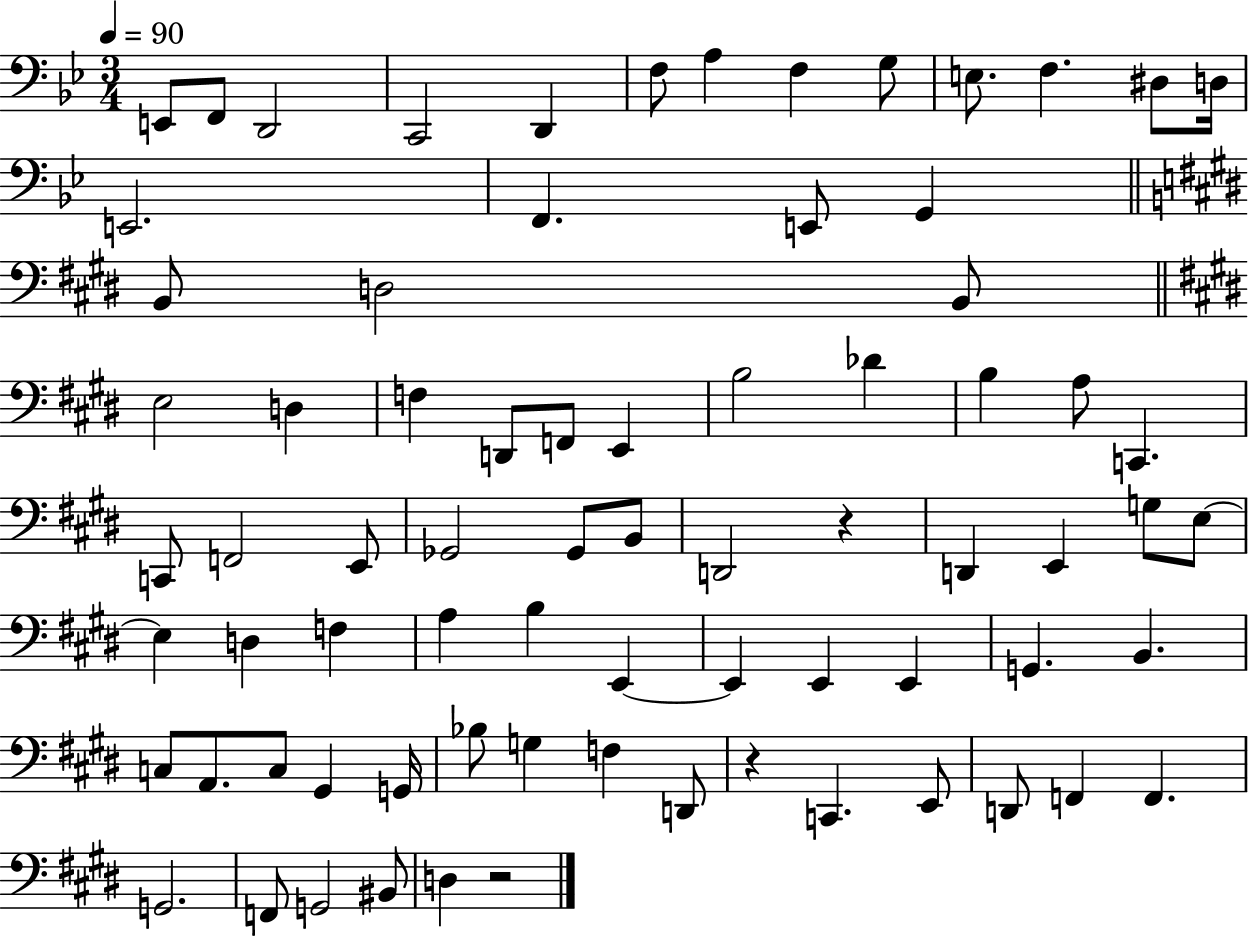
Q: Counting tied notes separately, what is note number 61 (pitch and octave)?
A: F3